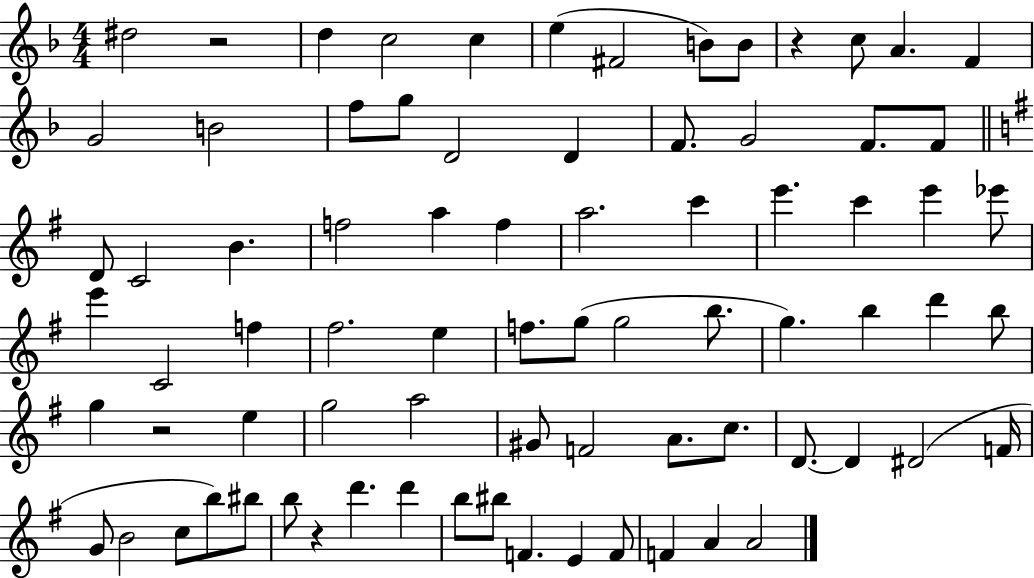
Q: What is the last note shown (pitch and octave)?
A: A4